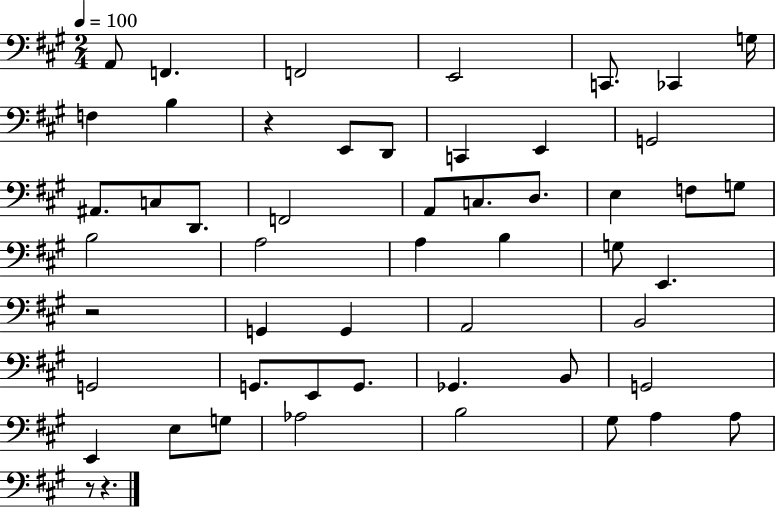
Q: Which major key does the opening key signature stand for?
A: A major